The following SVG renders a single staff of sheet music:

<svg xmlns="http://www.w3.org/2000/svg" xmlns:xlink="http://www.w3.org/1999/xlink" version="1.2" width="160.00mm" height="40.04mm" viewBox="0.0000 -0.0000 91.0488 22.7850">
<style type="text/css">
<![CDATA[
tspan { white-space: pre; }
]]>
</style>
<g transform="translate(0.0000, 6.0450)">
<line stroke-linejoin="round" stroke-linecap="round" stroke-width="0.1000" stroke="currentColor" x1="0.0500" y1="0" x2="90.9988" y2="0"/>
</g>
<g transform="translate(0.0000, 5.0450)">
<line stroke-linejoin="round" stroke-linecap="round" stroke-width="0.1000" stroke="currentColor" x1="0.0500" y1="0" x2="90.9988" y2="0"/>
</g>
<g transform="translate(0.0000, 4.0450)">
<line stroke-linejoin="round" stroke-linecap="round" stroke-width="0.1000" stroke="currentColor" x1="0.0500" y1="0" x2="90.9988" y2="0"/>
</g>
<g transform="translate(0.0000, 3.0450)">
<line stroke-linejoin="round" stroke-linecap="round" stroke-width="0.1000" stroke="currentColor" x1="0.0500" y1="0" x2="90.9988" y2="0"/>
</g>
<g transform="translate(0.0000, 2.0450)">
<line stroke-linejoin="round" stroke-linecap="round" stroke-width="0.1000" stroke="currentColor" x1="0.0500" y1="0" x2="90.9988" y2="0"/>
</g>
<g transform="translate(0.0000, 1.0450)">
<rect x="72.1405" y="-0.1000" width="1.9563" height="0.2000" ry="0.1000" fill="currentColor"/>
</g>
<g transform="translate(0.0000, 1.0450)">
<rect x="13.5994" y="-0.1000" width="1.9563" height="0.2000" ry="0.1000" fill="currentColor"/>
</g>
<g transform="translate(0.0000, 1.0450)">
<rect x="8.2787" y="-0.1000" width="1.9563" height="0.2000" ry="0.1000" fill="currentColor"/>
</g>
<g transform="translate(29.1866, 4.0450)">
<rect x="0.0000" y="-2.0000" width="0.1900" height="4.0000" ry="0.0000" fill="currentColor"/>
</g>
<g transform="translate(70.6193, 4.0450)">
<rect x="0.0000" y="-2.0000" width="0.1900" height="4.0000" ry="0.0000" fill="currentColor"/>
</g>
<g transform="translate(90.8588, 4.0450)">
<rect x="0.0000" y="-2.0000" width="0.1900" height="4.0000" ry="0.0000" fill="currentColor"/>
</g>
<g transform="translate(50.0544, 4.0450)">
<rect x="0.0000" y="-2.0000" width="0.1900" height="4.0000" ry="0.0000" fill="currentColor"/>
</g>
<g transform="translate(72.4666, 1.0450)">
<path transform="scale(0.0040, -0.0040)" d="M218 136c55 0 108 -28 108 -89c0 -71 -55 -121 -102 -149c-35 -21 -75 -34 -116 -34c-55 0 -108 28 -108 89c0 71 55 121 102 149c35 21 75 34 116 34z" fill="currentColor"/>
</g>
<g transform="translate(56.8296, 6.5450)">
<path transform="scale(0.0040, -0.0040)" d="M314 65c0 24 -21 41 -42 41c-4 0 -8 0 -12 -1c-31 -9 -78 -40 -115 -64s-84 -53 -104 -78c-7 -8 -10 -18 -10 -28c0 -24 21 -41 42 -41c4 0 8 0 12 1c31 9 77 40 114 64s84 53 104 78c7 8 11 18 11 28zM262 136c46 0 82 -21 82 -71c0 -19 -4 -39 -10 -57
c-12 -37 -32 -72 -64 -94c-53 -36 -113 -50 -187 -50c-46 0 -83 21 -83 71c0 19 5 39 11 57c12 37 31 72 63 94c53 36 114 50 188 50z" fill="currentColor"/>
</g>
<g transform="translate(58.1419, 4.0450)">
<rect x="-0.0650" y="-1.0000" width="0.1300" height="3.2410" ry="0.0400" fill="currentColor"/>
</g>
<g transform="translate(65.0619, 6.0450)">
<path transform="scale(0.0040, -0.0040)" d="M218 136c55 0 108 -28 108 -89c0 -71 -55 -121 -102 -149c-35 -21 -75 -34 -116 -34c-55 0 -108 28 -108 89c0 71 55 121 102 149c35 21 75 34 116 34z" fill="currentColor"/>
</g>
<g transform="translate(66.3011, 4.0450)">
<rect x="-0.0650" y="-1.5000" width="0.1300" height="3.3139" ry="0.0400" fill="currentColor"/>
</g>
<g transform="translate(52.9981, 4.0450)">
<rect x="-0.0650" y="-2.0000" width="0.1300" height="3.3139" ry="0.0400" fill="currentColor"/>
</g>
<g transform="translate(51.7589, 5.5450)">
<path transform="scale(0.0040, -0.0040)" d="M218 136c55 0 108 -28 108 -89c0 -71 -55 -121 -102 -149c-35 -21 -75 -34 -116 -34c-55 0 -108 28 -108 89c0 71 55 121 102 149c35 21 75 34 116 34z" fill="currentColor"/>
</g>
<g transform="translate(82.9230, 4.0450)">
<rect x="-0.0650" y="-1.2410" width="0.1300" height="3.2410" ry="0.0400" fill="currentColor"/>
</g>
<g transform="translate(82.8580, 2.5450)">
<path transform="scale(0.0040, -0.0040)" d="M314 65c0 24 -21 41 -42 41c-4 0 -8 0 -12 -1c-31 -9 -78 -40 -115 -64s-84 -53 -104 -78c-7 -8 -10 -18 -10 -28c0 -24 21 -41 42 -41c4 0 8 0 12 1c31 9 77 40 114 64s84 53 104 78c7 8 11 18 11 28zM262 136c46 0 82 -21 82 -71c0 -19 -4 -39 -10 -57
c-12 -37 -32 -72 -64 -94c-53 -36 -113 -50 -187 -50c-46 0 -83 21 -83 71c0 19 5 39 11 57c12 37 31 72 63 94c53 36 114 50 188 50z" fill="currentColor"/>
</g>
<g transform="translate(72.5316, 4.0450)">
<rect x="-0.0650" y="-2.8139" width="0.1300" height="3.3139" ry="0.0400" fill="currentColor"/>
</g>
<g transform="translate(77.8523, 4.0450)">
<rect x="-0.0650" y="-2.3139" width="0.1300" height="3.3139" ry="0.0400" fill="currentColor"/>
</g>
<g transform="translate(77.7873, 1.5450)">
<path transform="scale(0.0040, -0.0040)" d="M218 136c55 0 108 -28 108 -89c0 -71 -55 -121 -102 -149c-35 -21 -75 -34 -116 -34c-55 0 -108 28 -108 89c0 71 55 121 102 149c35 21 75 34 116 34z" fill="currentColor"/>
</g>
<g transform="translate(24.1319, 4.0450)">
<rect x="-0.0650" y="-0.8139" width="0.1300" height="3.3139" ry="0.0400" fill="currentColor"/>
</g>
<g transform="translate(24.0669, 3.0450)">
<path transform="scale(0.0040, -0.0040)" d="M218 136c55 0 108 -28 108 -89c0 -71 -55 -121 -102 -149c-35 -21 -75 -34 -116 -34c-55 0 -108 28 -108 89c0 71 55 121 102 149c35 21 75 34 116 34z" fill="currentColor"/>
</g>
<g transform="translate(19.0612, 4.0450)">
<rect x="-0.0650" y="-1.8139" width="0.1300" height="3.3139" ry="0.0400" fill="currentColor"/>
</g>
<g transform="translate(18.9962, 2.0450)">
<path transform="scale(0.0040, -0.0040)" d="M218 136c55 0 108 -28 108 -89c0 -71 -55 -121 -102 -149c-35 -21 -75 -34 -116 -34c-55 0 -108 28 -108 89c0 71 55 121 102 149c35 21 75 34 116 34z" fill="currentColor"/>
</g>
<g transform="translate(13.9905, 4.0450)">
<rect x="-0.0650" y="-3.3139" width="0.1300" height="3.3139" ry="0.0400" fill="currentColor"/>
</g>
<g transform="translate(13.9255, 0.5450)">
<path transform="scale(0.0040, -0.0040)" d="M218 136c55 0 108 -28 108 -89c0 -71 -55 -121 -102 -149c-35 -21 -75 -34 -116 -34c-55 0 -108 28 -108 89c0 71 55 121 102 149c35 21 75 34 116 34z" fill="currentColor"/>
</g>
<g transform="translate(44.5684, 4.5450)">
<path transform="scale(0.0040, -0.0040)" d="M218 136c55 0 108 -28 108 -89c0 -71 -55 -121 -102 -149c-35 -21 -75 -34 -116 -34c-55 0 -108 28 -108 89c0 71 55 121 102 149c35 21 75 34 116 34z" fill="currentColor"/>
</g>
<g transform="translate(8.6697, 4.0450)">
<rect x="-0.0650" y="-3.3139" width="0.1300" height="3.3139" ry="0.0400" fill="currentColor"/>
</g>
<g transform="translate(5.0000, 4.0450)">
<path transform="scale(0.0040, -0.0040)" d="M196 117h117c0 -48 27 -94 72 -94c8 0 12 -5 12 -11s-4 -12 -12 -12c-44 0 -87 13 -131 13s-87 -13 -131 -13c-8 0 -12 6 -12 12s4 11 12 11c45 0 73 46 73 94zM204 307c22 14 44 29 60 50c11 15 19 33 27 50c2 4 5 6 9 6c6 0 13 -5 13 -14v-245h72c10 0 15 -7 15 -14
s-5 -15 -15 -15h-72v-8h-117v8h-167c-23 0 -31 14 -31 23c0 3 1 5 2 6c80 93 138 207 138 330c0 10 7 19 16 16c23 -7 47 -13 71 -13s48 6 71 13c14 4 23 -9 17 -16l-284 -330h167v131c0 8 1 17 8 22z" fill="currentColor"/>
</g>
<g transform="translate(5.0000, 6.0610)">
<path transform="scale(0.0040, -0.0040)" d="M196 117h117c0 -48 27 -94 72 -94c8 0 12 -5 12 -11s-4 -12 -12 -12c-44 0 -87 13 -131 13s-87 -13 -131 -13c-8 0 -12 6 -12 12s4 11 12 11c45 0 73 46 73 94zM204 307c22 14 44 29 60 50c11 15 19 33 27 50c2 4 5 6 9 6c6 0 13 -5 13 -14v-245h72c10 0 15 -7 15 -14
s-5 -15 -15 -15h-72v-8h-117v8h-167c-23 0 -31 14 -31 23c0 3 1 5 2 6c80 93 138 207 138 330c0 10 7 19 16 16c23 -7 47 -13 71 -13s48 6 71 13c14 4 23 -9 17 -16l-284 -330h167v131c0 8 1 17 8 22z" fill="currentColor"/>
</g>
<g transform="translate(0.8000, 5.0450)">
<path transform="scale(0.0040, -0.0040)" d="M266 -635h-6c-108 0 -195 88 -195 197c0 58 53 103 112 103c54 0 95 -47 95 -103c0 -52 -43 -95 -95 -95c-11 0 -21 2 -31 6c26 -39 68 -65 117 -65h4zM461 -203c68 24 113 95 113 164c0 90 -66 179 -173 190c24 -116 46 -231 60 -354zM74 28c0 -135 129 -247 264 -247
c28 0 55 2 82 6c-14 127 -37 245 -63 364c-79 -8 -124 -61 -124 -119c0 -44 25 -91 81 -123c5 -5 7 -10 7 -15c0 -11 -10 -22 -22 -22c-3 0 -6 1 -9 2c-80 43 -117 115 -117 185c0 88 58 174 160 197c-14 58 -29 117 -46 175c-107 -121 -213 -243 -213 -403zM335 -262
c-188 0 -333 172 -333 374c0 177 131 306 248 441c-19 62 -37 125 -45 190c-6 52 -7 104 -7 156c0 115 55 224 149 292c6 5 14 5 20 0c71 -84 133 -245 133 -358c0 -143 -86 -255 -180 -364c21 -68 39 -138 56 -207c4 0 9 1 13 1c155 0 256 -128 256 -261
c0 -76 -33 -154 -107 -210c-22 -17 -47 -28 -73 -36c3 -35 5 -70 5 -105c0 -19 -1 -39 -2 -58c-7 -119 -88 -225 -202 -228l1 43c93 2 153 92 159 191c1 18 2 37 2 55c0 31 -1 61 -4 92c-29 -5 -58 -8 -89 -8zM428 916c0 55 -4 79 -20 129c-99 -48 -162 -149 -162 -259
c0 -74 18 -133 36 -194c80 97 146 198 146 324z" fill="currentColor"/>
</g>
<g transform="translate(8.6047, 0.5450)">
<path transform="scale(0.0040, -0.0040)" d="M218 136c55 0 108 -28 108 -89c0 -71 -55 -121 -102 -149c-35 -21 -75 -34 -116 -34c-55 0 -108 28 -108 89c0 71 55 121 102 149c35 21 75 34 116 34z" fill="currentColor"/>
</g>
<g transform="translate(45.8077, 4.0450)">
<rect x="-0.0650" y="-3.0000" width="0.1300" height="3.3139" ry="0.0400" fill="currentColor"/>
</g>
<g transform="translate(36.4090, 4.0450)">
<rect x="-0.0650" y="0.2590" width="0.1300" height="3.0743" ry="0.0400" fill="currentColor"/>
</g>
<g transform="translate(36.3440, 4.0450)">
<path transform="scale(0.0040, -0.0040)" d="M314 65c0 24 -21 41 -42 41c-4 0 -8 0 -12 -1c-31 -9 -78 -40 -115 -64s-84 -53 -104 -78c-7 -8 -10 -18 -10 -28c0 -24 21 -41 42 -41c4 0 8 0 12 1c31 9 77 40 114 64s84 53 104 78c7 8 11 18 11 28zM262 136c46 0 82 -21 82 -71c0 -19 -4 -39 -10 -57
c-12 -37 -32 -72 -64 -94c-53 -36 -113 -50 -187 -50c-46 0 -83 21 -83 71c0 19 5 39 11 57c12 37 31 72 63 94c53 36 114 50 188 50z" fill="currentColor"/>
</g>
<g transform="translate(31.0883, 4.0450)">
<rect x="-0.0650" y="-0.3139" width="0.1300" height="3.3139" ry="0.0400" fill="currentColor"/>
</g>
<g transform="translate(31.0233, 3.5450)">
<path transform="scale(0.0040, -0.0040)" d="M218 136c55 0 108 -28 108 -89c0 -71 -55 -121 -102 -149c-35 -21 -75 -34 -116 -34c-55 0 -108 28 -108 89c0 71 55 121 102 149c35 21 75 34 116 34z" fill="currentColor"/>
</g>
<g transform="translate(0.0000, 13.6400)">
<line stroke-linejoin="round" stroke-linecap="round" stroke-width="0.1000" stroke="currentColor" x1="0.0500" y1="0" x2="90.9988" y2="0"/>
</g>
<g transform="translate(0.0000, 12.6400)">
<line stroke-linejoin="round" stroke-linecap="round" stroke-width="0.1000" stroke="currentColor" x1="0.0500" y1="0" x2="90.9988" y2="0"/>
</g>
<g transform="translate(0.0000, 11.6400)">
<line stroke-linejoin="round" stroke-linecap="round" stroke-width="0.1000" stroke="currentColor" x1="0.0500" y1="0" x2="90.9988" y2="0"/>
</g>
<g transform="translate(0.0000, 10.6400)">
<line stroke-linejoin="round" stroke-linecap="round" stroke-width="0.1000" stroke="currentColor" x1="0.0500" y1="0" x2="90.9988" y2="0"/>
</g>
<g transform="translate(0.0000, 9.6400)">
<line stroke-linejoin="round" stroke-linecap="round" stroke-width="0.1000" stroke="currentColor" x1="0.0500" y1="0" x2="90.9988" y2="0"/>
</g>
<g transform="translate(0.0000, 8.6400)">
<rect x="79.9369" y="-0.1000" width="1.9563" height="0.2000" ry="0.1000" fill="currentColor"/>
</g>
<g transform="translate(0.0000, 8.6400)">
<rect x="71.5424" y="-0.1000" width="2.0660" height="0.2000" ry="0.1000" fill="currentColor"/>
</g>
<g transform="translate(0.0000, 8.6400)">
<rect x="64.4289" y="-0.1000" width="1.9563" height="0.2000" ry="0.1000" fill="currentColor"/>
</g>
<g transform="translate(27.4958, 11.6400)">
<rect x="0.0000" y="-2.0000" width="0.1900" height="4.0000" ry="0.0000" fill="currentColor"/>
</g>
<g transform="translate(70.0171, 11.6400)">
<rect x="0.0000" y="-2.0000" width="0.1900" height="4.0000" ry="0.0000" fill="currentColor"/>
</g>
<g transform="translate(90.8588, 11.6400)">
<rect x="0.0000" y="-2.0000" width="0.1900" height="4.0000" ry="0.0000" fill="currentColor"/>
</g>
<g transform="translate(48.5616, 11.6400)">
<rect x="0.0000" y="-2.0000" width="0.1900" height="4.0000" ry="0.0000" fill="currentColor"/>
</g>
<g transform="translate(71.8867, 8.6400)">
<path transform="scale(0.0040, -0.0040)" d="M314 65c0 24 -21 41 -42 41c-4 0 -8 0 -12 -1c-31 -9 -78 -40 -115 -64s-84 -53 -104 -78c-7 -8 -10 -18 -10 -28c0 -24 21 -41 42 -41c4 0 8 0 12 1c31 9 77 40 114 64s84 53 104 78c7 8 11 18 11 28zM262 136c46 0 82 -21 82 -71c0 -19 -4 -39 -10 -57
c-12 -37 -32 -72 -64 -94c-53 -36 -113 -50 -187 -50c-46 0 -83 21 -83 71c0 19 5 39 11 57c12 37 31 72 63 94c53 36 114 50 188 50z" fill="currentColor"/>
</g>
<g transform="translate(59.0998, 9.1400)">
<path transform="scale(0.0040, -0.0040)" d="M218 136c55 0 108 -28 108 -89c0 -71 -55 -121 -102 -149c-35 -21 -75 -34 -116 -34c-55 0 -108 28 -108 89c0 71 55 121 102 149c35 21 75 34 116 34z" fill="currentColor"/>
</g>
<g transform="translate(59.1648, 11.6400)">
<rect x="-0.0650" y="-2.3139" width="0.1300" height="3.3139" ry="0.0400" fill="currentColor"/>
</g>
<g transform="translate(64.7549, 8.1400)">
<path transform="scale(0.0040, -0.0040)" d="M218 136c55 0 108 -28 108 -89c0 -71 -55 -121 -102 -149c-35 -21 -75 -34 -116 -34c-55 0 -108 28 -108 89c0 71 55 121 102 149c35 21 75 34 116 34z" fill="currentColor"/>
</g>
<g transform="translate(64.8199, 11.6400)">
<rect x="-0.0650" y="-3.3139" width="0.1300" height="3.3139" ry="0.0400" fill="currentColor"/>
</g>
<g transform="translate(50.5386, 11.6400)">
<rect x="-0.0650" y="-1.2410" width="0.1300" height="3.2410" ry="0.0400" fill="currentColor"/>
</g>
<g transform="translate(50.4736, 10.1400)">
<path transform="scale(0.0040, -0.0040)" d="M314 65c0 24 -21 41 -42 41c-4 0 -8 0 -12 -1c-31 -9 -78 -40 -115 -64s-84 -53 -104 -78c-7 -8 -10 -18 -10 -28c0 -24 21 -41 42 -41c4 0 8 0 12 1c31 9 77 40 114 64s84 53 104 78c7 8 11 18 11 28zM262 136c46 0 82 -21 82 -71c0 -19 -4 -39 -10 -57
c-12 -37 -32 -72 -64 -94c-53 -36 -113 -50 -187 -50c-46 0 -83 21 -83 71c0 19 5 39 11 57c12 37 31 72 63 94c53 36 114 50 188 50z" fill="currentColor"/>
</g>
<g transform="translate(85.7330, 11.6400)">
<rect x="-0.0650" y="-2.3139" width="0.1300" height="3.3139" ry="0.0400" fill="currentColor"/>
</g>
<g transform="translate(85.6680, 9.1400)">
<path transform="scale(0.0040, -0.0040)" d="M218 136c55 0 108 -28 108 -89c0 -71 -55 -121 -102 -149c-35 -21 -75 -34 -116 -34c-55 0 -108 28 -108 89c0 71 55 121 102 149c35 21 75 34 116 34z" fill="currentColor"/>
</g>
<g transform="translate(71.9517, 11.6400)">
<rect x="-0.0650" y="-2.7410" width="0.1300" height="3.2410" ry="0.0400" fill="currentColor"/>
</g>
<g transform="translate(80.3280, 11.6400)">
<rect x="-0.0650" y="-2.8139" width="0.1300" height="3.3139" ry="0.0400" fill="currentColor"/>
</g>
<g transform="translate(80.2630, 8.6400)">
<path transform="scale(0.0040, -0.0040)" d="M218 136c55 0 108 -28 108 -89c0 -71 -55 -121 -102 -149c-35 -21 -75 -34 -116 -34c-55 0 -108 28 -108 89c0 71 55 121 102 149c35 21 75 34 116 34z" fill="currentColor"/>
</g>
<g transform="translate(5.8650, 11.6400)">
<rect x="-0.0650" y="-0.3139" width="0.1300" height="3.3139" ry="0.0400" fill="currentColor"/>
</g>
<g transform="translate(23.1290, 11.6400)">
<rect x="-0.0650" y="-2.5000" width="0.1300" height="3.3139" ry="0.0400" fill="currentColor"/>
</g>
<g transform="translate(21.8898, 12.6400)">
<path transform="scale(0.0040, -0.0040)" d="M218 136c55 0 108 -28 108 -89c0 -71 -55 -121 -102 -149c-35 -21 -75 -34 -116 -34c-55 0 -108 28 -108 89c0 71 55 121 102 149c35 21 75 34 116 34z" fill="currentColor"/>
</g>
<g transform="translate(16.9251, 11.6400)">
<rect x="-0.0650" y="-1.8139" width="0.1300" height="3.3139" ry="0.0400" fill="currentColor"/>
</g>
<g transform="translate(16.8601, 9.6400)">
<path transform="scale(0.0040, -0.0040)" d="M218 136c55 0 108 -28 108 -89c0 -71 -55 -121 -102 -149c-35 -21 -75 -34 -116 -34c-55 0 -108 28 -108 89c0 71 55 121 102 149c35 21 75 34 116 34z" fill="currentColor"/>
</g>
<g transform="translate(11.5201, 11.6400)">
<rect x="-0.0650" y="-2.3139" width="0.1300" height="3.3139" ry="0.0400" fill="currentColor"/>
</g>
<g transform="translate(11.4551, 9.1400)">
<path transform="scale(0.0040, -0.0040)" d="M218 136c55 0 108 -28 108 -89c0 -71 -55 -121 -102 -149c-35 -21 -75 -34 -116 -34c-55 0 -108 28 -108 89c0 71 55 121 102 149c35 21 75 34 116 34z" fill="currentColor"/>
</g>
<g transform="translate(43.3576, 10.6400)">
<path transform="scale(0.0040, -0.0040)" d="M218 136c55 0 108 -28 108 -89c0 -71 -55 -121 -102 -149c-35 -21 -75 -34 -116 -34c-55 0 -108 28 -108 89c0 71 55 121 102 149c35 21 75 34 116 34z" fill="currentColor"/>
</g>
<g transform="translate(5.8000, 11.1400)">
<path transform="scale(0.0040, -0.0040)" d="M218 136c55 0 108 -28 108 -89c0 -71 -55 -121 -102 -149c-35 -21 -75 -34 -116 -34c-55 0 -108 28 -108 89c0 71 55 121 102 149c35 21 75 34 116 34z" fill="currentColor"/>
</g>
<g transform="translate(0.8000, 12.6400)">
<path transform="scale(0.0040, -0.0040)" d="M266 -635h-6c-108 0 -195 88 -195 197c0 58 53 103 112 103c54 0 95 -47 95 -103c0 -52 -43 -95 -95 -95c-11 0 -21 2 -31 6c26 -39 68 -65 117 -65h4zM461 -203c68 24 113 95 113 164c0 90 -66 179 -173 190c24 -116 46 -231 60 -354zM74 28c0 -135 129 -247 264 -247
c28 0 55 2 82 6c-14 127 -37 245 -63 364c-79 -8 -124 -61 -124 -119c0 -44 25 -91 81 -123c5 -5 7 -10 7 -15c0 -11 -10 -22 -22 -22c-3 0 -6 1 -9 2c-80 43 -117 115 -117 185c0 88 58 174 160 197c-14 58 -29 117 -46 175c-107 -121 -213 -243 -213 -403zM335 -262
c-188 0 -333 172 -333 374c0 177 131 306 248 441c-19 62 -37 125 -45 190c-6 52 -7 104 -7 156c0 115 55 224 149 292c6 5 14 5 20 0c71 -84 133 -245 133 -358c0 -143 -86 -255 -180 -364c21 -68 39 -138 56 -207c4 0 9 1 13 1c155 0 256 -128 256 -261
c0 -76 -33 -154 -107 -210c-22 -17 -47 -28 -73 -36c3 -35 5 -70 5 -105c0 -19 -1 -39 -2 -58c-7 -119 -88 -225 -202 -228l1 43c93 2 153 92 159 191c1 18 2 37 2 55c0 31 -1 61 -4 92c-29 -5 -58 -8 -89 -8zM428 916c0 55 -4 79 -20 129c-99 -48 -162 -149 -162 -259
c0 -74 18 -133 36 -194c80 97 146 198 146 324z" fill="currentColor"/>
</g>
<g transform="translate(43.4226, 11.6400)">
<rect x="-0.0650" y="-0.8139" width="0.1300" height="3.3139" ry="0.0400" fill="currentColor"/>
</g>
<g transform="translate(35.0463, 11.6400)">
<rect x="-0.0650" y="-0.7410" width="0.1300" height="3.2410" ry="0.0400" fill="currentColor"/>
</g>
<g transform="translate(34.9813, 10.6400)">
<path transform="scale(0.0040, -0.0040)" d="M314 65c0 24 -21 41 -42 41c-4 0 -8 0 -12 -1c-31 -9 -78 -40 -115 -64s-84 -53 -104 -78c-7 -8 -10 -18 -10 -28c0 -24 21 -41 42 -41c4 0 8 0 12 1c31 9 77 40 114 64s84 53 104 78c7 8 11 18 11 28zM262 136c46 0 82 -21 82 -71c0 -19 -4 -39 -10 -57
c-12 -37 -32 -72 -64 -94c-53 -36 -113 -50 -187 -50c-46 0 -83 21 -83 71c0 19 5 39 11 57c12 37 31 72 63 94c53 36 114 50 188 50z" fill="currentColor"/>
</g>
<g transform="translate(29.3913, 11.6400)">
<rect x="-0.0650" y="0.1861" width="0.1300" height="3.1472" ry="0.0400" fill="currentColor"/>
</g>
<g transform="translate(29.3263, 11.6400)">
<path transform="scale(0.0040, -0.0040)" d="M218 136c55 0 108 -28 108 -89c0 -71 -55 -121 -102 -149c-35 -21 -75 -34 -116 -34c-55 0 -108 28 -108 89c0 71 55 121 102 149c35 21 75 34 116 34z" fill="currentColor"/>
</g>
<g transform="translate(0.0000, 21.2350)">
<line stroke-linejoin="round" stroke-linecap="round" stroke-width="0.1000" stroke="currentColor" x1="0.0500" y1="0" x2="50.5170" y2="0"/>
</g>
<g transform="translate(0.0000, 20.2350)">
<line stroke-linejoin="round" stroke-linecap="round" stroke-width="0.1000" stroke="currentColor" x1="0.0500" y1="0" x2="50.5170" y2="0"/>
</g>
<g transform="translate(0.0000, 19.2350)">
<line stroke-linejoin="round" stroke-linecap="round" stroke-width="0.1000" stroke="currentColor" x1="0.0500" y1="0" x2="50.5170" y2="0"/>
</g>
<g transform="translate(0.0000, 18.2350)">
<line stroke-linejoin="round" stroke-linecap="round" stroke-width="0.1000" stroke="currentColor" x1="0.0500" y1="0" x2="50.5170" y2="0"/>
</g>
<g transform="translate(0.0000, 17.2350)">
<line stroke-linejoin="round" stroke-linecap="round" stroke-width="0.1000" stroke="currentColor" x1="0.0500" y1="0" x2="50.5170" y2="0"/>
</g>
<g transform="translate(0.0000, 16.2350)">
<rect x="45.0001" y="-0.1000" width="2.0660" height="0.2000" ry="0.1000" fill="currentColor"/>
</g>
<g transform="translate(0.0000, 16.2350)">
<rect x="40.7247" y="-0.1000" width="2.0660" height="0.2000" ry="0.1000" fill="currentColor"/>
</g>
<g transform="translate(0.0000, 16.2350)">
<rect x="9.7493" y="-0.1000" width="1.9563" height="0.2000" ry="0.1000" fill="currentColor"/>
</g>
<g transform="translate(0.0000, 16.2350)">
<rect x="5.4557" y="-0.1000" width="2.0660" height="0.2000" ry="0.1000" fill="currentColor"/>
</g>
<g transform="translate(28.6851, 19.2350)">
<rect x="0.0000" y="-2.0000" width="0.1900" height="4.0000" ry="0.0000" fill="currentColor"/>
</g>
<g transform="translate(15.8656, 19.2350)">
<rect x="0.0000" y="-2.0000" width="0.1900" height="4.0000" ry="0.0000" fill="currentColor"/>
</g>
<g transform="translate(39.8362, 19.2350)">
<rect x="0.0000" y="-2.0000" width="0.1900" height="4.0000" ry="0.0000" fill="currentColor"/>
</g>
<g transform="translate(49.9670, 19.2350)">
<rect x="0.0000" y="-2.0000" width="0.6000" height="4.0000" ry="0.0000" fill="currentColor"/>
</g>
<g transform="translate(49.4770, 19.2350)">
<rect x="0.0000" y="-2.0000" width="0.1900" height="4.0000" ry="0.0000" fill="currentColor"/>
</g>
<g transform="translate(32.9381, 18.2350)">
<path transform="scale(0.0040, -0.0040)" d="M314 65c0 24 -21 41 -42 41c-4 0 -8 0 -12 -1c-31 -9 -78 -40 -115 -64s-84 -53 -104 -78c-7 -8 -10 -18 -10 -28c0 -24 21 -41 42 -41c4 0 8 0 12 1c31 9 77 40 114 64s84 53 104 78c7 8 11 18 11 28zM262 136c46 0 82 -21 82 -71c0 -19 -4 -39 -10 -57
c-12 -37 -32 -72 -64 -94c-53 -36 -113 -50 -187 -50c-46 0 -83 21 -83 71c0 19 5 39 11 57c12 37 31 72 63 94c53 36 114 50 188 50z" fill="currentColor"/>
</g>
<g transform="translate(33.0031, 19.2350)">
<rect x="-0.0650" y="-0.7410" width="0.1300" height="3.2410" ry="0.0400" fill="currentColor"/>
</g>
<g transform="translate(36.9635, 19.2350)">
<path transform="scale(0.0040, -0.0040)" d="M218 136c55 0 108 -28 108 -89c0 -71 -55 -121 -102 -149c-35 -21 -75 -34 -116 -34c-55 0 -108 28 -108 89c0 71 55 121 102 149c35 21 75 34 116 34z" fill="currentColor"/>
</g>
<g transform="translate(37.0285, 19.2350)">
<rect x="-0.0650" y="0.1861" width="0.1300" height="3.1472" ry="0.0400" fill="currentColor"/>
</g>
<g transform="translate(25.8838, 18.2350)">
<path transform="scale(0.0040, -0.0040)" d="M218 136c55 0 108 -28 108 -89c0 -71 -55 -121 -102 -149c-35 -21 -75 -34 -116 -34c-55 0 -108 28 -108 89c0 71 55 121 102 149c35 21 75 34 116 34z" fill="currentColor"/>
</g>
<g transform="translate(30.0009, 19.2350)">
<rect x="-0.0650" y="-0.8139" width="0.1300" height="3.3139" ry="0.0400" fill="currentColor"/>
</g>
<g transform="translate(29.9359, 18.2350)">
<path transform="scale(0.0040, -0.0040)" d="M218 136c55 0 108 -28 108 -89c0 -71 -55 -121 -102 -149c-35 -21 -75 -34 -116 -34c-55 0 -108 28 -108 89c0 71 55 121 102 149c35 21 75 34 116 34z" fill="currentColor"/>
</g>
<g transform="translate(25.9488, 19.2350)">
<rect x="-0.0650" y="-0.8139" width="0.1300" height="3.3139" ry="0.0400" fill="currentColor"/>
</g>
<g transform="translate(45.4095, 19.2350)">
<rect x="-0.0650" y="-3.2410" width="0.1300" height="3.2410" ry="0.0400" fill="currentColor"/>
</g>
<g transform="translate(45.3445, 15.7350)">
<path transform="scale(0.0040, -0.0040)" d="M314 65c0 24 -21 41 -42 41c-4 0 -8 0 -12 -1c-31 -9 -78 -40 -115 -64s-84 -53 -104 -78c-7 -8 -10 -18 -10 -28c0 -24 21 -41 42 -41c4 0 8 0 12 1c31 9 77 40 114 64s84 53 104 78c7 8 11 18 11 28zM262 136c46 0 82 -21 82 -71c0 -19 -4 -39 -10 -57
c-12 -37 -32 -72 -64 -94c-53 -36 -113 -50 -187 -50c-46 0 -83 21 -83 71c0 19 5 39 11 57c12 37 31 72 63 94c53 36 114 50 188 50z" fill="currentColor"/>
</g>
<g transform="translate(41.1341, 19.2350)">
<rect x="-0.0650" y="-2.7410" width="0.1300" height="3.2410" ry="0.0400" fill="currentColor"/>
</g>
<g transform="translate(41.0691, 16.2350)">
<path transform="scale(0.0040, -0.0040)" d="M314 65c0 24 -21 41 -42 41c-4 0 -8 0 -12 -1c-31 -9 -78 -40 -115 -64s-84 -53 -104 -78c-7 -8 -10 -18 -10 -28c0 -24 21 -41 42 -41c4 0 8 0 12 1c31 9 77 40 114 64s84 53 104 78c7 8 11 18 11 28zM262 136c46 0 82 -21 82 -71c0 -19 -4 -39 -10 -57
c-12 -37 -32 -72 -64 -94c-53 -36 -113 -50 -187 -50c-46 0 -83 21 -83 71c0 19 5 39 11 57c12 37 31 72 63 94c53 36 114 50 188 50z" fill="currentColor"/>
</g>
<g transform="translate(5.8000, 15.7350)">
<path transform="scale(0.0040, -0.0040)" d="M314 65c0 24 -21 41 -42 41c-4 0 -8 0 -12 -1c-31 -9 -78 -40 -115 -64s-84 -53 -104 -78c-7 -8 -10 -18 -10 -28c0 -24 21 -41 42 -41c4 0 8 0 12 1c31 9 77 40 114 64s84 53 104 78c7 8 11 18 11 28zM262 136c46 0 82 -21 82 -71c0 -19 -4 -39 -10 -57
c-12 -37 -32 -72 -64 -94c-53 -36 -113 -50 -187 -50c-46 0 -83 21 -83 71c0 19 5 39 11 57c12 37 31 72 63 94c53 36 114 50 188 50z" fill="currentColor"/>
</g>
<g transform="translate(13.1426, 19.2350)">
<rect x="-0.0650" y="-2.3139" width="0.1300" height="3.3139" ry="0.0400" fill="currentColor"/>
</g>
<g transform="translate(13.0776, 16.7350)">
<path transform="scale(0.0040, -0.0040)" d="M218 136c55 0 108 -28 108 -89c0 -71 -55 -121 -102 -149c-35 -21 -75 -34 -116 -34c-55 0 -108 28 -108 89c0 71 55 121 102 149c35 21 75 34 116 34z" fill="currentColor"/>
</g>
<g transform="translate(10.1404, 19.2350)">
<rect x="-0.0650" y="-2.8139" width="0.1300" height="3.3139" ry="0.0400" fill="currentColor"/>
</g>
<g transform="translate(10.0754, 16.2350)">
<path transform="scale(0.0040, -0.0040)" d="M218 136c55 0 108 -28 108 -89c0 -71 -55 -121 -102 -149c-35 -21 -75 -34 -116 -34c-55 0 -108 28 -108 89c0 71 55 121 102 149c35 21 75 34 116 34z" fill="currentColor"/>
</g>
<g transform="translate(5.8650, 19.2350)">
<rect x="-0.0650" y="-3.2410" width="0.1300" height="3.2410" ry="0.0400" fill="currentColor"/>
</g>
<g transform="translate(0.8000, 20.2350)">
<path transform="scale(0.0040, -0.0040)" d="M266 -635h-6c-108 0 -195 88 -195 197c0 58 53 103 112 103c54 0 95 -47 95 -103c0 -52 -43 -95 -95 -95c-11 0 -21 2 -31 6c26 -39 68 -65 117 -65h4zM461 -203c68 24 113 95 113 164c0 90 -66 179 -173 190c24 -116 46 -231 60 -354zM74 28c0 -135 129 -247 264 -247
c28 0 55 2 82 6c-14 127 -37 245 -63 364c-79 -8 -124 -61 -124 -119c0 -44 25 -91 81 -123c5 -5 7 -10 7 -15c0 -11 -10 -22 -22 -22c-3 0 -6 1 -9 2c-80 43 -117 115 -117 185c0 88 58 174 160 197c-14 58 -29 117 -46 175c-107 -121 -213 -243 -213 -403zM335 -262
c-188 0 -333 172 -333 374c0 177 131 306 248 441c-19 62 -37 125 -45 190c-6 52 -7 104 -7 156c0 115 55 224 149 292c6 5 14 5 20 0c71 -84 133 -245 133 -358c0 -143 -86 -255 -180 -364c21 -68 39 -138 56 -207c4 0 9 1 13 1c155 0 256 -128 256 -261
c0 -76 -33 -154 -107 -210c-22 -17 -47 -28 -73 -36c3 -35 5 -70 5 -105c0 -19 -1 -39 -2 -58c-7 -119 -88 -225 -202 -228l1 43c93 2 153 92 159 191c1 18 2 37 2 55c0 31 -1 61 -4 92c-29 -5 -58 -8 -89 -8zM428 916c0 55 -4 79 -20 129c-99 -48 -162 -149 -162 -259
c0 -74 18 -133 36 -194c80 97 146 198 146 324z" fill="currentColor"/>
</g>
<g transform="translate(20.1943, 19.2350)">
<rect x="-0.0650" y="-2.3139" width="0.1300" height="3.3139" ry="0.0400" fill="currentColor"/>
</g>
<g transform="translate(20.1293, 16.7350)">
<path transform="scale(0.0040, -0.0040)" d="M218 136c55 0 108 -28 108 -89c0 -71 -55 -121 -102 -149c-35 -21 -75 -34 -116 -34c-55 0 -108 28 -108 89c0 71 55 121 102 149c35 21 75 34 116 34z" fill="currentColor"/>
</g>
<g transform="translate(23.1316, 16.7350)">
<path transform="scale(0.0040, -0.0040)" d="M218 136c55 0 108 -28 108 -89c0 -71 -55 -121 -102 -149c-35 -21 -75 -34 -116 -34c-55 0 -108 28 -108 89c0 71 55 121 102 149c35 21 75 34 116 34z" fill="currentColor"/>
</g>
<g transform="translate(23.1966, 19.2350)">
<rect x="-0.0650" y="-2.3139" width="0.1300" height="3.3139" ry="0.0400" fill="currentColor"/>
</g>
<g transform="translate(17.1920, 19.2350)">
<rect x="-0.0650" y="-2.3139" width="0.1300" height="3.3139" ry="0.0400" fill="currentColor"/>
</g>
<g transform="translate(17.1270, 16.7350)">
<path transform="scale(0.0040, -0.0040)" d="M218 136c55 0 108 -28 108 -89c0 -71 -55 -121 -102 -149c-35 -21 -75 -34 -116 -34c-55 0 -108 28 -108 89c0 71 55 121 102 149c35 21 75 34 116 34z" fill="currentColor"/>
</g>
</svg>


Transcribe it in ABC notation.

X:1
T:
M:4/4
L:1/8
K:C
b2 b2 f2 d2 | c2 B4 A2 | F2 D4 E2 | a2 g2 e4 |
c2 g2 f2 G2 | B2 d4 d2 | e4 g2 b2 | a4 a2 g2 |
b4 a2 g2 | g2 g2 g2 d2 | d2 d4 B2 | a4 b4 |]